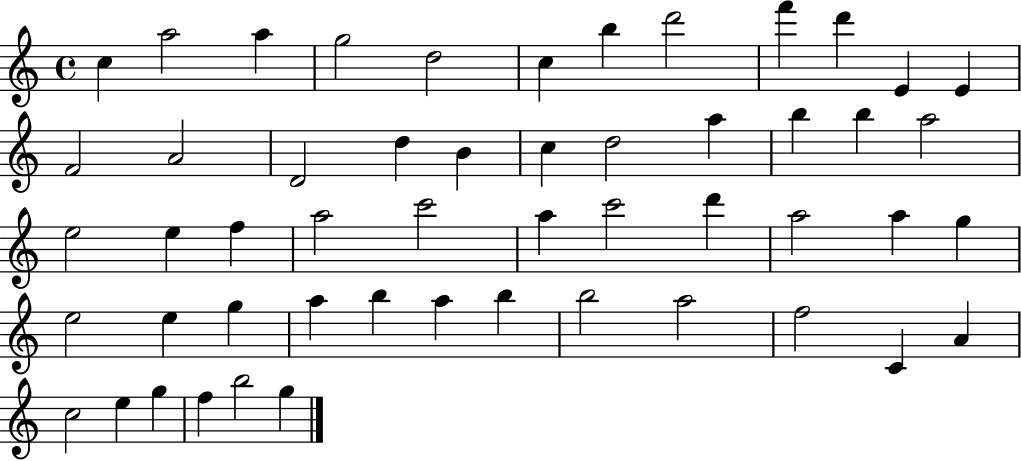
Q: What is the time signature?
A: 4/4